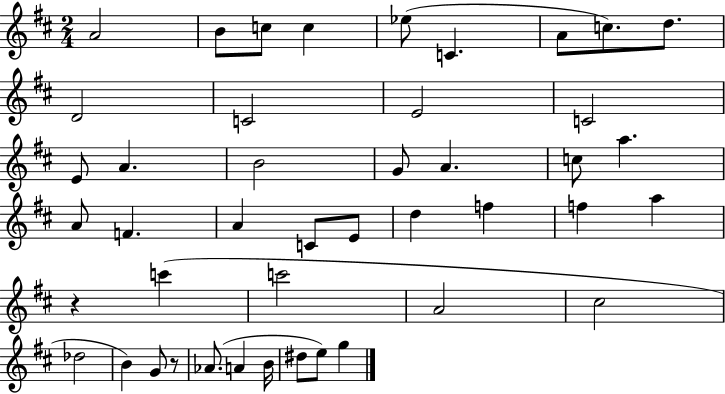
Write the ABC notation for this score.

X:1
T:
M:2/4
L:1/8
K:D
A4 | B =c =c2 | (_e =C3 | A =c3/2) d3/2 |
D4 | =C4 | E4 | =C4 |
E A3 | B4 | G A3 | =c a3 |
A =F3 | A2 =C E | d2 =f2 | =f2 a2 |
z2 (=c'2 | =c'4 | A4 | c4 |
_d4 | B2) G z | (_A3/2 =A2 B/2 | ^d e) g2 |]